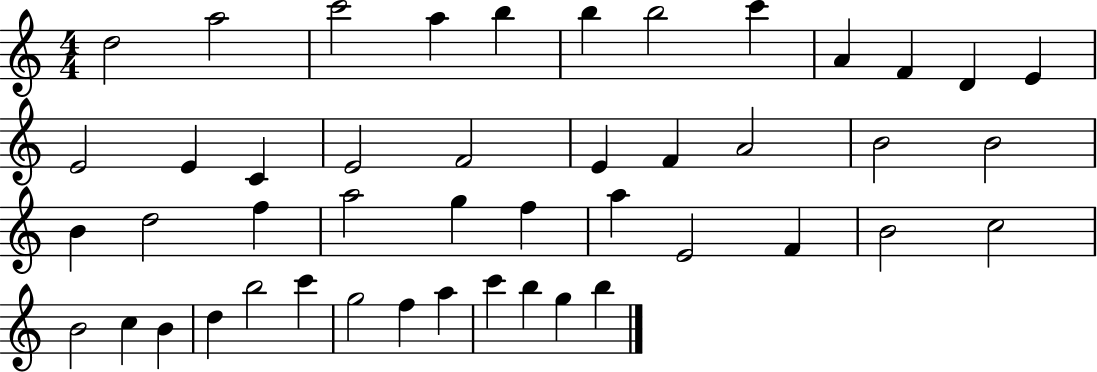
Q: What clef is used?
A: treble